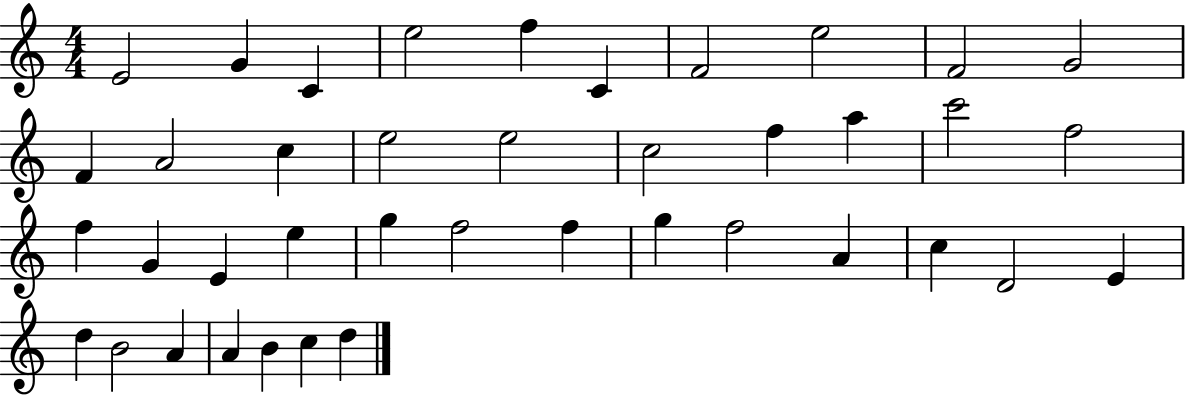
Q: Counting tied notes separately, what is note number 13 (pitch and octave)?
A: C5